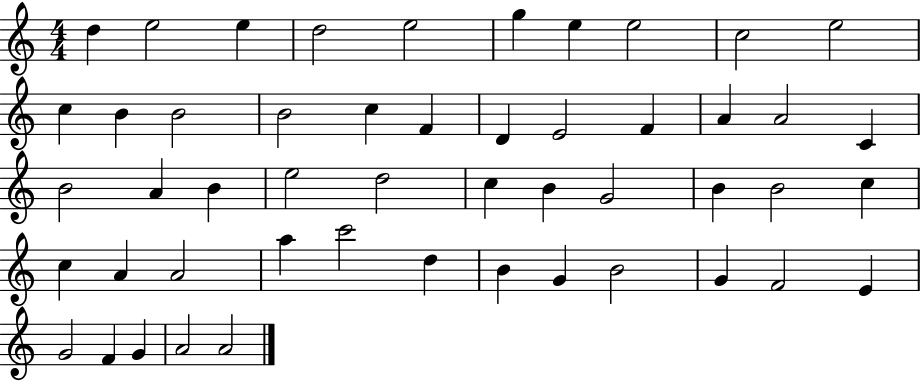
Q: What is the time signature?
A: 4/4